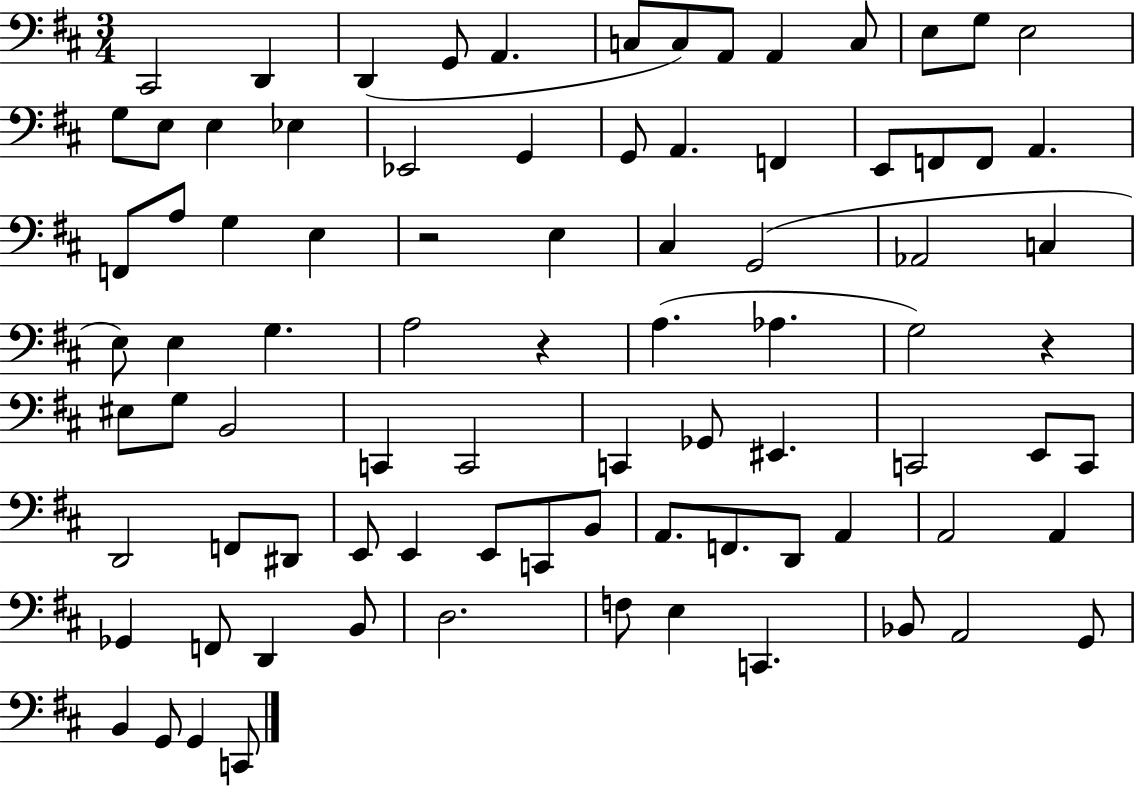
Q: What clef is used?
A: bass